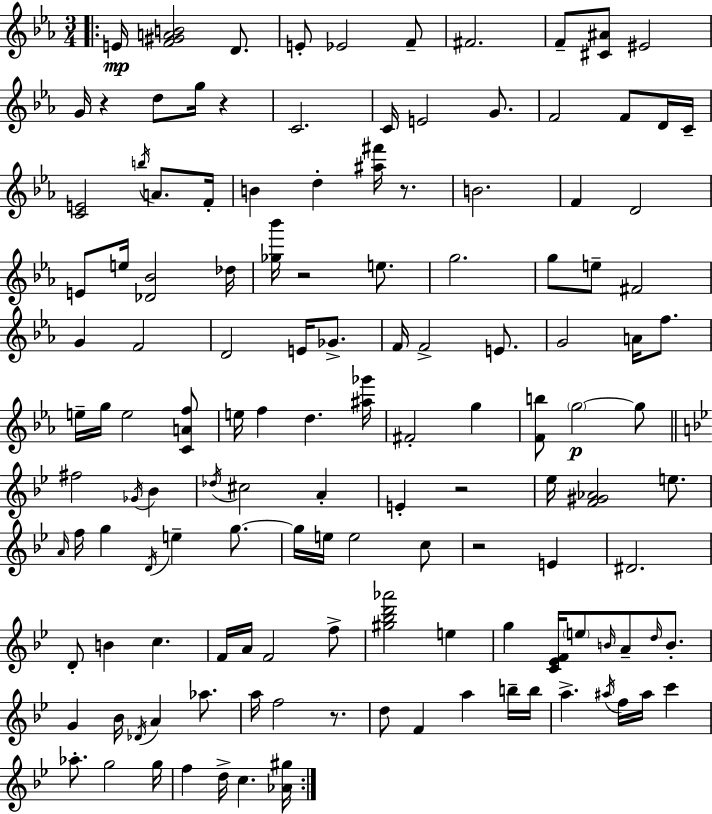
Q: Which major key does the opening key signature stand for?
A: Eb major